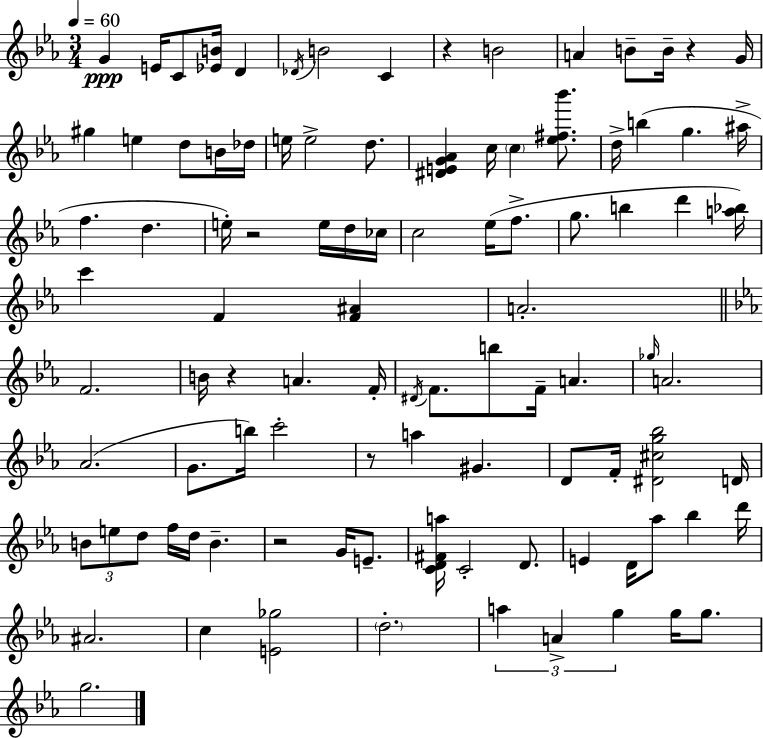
{
  \clef treble
  \numericTimeSignature
  \time 3/4
  \key ees \major
  \tempo 4 = 60
  g'4\ppp e'16 c'8 <ees' b'>16 d'4 | \acciaccatura { des'16 } b'2 c'4 | r4 b'2 | a'4 b'8-- b'16-- r4 g'16 | \break gis''4 e''4 d''8 b'16 des''16 | e''16 e''2-> d''8. | <dis' e' g' aes'>4 c''16 \parenthesize c''4 <ees'' fis'' bes'''>8. | d''16-> b''4( g''4. ais''16-> | \break f''4. d''4. | e''16-.) r2 e''16 d''16 ces''16 | c''2 ees''16( f''8.-> | g''8. b''4 d'''4 <a'' bes''>16) | \break c'''4 f'4 <f' ais'>4 | a'2.-. | \bar "||" \break \key c \minor f'2. | b'16 r4 a'4. f'16-. | \acciaccatura { dis'16 } f'8. b''8 f'16-- a'4. | \grace { ges''16 } a'2. | \break aes'2.( | g'8. b''16) c'''2-. | r8 a''4 gis'4. | d'8 f'16-. <dis' cis'' g'' bes''>2 d'16 | \break \tuplet 3/2 { b'8 e''8 d''8 } f''16 d''16 b'4.-- | r2 g'16 e'8.-- | <c' d' fis' a''>16 c'2-. d'8. | e'4 d'16 aes''8 bes''4 d'''16 | \break ais'2. | c''4 <e' ges''>2 | \parenthesize d''2.-. | \tuplet 3/2 { a''4 a'4-> g''4 } g''16 g''8. | \break g''2. | \bar "|."
}